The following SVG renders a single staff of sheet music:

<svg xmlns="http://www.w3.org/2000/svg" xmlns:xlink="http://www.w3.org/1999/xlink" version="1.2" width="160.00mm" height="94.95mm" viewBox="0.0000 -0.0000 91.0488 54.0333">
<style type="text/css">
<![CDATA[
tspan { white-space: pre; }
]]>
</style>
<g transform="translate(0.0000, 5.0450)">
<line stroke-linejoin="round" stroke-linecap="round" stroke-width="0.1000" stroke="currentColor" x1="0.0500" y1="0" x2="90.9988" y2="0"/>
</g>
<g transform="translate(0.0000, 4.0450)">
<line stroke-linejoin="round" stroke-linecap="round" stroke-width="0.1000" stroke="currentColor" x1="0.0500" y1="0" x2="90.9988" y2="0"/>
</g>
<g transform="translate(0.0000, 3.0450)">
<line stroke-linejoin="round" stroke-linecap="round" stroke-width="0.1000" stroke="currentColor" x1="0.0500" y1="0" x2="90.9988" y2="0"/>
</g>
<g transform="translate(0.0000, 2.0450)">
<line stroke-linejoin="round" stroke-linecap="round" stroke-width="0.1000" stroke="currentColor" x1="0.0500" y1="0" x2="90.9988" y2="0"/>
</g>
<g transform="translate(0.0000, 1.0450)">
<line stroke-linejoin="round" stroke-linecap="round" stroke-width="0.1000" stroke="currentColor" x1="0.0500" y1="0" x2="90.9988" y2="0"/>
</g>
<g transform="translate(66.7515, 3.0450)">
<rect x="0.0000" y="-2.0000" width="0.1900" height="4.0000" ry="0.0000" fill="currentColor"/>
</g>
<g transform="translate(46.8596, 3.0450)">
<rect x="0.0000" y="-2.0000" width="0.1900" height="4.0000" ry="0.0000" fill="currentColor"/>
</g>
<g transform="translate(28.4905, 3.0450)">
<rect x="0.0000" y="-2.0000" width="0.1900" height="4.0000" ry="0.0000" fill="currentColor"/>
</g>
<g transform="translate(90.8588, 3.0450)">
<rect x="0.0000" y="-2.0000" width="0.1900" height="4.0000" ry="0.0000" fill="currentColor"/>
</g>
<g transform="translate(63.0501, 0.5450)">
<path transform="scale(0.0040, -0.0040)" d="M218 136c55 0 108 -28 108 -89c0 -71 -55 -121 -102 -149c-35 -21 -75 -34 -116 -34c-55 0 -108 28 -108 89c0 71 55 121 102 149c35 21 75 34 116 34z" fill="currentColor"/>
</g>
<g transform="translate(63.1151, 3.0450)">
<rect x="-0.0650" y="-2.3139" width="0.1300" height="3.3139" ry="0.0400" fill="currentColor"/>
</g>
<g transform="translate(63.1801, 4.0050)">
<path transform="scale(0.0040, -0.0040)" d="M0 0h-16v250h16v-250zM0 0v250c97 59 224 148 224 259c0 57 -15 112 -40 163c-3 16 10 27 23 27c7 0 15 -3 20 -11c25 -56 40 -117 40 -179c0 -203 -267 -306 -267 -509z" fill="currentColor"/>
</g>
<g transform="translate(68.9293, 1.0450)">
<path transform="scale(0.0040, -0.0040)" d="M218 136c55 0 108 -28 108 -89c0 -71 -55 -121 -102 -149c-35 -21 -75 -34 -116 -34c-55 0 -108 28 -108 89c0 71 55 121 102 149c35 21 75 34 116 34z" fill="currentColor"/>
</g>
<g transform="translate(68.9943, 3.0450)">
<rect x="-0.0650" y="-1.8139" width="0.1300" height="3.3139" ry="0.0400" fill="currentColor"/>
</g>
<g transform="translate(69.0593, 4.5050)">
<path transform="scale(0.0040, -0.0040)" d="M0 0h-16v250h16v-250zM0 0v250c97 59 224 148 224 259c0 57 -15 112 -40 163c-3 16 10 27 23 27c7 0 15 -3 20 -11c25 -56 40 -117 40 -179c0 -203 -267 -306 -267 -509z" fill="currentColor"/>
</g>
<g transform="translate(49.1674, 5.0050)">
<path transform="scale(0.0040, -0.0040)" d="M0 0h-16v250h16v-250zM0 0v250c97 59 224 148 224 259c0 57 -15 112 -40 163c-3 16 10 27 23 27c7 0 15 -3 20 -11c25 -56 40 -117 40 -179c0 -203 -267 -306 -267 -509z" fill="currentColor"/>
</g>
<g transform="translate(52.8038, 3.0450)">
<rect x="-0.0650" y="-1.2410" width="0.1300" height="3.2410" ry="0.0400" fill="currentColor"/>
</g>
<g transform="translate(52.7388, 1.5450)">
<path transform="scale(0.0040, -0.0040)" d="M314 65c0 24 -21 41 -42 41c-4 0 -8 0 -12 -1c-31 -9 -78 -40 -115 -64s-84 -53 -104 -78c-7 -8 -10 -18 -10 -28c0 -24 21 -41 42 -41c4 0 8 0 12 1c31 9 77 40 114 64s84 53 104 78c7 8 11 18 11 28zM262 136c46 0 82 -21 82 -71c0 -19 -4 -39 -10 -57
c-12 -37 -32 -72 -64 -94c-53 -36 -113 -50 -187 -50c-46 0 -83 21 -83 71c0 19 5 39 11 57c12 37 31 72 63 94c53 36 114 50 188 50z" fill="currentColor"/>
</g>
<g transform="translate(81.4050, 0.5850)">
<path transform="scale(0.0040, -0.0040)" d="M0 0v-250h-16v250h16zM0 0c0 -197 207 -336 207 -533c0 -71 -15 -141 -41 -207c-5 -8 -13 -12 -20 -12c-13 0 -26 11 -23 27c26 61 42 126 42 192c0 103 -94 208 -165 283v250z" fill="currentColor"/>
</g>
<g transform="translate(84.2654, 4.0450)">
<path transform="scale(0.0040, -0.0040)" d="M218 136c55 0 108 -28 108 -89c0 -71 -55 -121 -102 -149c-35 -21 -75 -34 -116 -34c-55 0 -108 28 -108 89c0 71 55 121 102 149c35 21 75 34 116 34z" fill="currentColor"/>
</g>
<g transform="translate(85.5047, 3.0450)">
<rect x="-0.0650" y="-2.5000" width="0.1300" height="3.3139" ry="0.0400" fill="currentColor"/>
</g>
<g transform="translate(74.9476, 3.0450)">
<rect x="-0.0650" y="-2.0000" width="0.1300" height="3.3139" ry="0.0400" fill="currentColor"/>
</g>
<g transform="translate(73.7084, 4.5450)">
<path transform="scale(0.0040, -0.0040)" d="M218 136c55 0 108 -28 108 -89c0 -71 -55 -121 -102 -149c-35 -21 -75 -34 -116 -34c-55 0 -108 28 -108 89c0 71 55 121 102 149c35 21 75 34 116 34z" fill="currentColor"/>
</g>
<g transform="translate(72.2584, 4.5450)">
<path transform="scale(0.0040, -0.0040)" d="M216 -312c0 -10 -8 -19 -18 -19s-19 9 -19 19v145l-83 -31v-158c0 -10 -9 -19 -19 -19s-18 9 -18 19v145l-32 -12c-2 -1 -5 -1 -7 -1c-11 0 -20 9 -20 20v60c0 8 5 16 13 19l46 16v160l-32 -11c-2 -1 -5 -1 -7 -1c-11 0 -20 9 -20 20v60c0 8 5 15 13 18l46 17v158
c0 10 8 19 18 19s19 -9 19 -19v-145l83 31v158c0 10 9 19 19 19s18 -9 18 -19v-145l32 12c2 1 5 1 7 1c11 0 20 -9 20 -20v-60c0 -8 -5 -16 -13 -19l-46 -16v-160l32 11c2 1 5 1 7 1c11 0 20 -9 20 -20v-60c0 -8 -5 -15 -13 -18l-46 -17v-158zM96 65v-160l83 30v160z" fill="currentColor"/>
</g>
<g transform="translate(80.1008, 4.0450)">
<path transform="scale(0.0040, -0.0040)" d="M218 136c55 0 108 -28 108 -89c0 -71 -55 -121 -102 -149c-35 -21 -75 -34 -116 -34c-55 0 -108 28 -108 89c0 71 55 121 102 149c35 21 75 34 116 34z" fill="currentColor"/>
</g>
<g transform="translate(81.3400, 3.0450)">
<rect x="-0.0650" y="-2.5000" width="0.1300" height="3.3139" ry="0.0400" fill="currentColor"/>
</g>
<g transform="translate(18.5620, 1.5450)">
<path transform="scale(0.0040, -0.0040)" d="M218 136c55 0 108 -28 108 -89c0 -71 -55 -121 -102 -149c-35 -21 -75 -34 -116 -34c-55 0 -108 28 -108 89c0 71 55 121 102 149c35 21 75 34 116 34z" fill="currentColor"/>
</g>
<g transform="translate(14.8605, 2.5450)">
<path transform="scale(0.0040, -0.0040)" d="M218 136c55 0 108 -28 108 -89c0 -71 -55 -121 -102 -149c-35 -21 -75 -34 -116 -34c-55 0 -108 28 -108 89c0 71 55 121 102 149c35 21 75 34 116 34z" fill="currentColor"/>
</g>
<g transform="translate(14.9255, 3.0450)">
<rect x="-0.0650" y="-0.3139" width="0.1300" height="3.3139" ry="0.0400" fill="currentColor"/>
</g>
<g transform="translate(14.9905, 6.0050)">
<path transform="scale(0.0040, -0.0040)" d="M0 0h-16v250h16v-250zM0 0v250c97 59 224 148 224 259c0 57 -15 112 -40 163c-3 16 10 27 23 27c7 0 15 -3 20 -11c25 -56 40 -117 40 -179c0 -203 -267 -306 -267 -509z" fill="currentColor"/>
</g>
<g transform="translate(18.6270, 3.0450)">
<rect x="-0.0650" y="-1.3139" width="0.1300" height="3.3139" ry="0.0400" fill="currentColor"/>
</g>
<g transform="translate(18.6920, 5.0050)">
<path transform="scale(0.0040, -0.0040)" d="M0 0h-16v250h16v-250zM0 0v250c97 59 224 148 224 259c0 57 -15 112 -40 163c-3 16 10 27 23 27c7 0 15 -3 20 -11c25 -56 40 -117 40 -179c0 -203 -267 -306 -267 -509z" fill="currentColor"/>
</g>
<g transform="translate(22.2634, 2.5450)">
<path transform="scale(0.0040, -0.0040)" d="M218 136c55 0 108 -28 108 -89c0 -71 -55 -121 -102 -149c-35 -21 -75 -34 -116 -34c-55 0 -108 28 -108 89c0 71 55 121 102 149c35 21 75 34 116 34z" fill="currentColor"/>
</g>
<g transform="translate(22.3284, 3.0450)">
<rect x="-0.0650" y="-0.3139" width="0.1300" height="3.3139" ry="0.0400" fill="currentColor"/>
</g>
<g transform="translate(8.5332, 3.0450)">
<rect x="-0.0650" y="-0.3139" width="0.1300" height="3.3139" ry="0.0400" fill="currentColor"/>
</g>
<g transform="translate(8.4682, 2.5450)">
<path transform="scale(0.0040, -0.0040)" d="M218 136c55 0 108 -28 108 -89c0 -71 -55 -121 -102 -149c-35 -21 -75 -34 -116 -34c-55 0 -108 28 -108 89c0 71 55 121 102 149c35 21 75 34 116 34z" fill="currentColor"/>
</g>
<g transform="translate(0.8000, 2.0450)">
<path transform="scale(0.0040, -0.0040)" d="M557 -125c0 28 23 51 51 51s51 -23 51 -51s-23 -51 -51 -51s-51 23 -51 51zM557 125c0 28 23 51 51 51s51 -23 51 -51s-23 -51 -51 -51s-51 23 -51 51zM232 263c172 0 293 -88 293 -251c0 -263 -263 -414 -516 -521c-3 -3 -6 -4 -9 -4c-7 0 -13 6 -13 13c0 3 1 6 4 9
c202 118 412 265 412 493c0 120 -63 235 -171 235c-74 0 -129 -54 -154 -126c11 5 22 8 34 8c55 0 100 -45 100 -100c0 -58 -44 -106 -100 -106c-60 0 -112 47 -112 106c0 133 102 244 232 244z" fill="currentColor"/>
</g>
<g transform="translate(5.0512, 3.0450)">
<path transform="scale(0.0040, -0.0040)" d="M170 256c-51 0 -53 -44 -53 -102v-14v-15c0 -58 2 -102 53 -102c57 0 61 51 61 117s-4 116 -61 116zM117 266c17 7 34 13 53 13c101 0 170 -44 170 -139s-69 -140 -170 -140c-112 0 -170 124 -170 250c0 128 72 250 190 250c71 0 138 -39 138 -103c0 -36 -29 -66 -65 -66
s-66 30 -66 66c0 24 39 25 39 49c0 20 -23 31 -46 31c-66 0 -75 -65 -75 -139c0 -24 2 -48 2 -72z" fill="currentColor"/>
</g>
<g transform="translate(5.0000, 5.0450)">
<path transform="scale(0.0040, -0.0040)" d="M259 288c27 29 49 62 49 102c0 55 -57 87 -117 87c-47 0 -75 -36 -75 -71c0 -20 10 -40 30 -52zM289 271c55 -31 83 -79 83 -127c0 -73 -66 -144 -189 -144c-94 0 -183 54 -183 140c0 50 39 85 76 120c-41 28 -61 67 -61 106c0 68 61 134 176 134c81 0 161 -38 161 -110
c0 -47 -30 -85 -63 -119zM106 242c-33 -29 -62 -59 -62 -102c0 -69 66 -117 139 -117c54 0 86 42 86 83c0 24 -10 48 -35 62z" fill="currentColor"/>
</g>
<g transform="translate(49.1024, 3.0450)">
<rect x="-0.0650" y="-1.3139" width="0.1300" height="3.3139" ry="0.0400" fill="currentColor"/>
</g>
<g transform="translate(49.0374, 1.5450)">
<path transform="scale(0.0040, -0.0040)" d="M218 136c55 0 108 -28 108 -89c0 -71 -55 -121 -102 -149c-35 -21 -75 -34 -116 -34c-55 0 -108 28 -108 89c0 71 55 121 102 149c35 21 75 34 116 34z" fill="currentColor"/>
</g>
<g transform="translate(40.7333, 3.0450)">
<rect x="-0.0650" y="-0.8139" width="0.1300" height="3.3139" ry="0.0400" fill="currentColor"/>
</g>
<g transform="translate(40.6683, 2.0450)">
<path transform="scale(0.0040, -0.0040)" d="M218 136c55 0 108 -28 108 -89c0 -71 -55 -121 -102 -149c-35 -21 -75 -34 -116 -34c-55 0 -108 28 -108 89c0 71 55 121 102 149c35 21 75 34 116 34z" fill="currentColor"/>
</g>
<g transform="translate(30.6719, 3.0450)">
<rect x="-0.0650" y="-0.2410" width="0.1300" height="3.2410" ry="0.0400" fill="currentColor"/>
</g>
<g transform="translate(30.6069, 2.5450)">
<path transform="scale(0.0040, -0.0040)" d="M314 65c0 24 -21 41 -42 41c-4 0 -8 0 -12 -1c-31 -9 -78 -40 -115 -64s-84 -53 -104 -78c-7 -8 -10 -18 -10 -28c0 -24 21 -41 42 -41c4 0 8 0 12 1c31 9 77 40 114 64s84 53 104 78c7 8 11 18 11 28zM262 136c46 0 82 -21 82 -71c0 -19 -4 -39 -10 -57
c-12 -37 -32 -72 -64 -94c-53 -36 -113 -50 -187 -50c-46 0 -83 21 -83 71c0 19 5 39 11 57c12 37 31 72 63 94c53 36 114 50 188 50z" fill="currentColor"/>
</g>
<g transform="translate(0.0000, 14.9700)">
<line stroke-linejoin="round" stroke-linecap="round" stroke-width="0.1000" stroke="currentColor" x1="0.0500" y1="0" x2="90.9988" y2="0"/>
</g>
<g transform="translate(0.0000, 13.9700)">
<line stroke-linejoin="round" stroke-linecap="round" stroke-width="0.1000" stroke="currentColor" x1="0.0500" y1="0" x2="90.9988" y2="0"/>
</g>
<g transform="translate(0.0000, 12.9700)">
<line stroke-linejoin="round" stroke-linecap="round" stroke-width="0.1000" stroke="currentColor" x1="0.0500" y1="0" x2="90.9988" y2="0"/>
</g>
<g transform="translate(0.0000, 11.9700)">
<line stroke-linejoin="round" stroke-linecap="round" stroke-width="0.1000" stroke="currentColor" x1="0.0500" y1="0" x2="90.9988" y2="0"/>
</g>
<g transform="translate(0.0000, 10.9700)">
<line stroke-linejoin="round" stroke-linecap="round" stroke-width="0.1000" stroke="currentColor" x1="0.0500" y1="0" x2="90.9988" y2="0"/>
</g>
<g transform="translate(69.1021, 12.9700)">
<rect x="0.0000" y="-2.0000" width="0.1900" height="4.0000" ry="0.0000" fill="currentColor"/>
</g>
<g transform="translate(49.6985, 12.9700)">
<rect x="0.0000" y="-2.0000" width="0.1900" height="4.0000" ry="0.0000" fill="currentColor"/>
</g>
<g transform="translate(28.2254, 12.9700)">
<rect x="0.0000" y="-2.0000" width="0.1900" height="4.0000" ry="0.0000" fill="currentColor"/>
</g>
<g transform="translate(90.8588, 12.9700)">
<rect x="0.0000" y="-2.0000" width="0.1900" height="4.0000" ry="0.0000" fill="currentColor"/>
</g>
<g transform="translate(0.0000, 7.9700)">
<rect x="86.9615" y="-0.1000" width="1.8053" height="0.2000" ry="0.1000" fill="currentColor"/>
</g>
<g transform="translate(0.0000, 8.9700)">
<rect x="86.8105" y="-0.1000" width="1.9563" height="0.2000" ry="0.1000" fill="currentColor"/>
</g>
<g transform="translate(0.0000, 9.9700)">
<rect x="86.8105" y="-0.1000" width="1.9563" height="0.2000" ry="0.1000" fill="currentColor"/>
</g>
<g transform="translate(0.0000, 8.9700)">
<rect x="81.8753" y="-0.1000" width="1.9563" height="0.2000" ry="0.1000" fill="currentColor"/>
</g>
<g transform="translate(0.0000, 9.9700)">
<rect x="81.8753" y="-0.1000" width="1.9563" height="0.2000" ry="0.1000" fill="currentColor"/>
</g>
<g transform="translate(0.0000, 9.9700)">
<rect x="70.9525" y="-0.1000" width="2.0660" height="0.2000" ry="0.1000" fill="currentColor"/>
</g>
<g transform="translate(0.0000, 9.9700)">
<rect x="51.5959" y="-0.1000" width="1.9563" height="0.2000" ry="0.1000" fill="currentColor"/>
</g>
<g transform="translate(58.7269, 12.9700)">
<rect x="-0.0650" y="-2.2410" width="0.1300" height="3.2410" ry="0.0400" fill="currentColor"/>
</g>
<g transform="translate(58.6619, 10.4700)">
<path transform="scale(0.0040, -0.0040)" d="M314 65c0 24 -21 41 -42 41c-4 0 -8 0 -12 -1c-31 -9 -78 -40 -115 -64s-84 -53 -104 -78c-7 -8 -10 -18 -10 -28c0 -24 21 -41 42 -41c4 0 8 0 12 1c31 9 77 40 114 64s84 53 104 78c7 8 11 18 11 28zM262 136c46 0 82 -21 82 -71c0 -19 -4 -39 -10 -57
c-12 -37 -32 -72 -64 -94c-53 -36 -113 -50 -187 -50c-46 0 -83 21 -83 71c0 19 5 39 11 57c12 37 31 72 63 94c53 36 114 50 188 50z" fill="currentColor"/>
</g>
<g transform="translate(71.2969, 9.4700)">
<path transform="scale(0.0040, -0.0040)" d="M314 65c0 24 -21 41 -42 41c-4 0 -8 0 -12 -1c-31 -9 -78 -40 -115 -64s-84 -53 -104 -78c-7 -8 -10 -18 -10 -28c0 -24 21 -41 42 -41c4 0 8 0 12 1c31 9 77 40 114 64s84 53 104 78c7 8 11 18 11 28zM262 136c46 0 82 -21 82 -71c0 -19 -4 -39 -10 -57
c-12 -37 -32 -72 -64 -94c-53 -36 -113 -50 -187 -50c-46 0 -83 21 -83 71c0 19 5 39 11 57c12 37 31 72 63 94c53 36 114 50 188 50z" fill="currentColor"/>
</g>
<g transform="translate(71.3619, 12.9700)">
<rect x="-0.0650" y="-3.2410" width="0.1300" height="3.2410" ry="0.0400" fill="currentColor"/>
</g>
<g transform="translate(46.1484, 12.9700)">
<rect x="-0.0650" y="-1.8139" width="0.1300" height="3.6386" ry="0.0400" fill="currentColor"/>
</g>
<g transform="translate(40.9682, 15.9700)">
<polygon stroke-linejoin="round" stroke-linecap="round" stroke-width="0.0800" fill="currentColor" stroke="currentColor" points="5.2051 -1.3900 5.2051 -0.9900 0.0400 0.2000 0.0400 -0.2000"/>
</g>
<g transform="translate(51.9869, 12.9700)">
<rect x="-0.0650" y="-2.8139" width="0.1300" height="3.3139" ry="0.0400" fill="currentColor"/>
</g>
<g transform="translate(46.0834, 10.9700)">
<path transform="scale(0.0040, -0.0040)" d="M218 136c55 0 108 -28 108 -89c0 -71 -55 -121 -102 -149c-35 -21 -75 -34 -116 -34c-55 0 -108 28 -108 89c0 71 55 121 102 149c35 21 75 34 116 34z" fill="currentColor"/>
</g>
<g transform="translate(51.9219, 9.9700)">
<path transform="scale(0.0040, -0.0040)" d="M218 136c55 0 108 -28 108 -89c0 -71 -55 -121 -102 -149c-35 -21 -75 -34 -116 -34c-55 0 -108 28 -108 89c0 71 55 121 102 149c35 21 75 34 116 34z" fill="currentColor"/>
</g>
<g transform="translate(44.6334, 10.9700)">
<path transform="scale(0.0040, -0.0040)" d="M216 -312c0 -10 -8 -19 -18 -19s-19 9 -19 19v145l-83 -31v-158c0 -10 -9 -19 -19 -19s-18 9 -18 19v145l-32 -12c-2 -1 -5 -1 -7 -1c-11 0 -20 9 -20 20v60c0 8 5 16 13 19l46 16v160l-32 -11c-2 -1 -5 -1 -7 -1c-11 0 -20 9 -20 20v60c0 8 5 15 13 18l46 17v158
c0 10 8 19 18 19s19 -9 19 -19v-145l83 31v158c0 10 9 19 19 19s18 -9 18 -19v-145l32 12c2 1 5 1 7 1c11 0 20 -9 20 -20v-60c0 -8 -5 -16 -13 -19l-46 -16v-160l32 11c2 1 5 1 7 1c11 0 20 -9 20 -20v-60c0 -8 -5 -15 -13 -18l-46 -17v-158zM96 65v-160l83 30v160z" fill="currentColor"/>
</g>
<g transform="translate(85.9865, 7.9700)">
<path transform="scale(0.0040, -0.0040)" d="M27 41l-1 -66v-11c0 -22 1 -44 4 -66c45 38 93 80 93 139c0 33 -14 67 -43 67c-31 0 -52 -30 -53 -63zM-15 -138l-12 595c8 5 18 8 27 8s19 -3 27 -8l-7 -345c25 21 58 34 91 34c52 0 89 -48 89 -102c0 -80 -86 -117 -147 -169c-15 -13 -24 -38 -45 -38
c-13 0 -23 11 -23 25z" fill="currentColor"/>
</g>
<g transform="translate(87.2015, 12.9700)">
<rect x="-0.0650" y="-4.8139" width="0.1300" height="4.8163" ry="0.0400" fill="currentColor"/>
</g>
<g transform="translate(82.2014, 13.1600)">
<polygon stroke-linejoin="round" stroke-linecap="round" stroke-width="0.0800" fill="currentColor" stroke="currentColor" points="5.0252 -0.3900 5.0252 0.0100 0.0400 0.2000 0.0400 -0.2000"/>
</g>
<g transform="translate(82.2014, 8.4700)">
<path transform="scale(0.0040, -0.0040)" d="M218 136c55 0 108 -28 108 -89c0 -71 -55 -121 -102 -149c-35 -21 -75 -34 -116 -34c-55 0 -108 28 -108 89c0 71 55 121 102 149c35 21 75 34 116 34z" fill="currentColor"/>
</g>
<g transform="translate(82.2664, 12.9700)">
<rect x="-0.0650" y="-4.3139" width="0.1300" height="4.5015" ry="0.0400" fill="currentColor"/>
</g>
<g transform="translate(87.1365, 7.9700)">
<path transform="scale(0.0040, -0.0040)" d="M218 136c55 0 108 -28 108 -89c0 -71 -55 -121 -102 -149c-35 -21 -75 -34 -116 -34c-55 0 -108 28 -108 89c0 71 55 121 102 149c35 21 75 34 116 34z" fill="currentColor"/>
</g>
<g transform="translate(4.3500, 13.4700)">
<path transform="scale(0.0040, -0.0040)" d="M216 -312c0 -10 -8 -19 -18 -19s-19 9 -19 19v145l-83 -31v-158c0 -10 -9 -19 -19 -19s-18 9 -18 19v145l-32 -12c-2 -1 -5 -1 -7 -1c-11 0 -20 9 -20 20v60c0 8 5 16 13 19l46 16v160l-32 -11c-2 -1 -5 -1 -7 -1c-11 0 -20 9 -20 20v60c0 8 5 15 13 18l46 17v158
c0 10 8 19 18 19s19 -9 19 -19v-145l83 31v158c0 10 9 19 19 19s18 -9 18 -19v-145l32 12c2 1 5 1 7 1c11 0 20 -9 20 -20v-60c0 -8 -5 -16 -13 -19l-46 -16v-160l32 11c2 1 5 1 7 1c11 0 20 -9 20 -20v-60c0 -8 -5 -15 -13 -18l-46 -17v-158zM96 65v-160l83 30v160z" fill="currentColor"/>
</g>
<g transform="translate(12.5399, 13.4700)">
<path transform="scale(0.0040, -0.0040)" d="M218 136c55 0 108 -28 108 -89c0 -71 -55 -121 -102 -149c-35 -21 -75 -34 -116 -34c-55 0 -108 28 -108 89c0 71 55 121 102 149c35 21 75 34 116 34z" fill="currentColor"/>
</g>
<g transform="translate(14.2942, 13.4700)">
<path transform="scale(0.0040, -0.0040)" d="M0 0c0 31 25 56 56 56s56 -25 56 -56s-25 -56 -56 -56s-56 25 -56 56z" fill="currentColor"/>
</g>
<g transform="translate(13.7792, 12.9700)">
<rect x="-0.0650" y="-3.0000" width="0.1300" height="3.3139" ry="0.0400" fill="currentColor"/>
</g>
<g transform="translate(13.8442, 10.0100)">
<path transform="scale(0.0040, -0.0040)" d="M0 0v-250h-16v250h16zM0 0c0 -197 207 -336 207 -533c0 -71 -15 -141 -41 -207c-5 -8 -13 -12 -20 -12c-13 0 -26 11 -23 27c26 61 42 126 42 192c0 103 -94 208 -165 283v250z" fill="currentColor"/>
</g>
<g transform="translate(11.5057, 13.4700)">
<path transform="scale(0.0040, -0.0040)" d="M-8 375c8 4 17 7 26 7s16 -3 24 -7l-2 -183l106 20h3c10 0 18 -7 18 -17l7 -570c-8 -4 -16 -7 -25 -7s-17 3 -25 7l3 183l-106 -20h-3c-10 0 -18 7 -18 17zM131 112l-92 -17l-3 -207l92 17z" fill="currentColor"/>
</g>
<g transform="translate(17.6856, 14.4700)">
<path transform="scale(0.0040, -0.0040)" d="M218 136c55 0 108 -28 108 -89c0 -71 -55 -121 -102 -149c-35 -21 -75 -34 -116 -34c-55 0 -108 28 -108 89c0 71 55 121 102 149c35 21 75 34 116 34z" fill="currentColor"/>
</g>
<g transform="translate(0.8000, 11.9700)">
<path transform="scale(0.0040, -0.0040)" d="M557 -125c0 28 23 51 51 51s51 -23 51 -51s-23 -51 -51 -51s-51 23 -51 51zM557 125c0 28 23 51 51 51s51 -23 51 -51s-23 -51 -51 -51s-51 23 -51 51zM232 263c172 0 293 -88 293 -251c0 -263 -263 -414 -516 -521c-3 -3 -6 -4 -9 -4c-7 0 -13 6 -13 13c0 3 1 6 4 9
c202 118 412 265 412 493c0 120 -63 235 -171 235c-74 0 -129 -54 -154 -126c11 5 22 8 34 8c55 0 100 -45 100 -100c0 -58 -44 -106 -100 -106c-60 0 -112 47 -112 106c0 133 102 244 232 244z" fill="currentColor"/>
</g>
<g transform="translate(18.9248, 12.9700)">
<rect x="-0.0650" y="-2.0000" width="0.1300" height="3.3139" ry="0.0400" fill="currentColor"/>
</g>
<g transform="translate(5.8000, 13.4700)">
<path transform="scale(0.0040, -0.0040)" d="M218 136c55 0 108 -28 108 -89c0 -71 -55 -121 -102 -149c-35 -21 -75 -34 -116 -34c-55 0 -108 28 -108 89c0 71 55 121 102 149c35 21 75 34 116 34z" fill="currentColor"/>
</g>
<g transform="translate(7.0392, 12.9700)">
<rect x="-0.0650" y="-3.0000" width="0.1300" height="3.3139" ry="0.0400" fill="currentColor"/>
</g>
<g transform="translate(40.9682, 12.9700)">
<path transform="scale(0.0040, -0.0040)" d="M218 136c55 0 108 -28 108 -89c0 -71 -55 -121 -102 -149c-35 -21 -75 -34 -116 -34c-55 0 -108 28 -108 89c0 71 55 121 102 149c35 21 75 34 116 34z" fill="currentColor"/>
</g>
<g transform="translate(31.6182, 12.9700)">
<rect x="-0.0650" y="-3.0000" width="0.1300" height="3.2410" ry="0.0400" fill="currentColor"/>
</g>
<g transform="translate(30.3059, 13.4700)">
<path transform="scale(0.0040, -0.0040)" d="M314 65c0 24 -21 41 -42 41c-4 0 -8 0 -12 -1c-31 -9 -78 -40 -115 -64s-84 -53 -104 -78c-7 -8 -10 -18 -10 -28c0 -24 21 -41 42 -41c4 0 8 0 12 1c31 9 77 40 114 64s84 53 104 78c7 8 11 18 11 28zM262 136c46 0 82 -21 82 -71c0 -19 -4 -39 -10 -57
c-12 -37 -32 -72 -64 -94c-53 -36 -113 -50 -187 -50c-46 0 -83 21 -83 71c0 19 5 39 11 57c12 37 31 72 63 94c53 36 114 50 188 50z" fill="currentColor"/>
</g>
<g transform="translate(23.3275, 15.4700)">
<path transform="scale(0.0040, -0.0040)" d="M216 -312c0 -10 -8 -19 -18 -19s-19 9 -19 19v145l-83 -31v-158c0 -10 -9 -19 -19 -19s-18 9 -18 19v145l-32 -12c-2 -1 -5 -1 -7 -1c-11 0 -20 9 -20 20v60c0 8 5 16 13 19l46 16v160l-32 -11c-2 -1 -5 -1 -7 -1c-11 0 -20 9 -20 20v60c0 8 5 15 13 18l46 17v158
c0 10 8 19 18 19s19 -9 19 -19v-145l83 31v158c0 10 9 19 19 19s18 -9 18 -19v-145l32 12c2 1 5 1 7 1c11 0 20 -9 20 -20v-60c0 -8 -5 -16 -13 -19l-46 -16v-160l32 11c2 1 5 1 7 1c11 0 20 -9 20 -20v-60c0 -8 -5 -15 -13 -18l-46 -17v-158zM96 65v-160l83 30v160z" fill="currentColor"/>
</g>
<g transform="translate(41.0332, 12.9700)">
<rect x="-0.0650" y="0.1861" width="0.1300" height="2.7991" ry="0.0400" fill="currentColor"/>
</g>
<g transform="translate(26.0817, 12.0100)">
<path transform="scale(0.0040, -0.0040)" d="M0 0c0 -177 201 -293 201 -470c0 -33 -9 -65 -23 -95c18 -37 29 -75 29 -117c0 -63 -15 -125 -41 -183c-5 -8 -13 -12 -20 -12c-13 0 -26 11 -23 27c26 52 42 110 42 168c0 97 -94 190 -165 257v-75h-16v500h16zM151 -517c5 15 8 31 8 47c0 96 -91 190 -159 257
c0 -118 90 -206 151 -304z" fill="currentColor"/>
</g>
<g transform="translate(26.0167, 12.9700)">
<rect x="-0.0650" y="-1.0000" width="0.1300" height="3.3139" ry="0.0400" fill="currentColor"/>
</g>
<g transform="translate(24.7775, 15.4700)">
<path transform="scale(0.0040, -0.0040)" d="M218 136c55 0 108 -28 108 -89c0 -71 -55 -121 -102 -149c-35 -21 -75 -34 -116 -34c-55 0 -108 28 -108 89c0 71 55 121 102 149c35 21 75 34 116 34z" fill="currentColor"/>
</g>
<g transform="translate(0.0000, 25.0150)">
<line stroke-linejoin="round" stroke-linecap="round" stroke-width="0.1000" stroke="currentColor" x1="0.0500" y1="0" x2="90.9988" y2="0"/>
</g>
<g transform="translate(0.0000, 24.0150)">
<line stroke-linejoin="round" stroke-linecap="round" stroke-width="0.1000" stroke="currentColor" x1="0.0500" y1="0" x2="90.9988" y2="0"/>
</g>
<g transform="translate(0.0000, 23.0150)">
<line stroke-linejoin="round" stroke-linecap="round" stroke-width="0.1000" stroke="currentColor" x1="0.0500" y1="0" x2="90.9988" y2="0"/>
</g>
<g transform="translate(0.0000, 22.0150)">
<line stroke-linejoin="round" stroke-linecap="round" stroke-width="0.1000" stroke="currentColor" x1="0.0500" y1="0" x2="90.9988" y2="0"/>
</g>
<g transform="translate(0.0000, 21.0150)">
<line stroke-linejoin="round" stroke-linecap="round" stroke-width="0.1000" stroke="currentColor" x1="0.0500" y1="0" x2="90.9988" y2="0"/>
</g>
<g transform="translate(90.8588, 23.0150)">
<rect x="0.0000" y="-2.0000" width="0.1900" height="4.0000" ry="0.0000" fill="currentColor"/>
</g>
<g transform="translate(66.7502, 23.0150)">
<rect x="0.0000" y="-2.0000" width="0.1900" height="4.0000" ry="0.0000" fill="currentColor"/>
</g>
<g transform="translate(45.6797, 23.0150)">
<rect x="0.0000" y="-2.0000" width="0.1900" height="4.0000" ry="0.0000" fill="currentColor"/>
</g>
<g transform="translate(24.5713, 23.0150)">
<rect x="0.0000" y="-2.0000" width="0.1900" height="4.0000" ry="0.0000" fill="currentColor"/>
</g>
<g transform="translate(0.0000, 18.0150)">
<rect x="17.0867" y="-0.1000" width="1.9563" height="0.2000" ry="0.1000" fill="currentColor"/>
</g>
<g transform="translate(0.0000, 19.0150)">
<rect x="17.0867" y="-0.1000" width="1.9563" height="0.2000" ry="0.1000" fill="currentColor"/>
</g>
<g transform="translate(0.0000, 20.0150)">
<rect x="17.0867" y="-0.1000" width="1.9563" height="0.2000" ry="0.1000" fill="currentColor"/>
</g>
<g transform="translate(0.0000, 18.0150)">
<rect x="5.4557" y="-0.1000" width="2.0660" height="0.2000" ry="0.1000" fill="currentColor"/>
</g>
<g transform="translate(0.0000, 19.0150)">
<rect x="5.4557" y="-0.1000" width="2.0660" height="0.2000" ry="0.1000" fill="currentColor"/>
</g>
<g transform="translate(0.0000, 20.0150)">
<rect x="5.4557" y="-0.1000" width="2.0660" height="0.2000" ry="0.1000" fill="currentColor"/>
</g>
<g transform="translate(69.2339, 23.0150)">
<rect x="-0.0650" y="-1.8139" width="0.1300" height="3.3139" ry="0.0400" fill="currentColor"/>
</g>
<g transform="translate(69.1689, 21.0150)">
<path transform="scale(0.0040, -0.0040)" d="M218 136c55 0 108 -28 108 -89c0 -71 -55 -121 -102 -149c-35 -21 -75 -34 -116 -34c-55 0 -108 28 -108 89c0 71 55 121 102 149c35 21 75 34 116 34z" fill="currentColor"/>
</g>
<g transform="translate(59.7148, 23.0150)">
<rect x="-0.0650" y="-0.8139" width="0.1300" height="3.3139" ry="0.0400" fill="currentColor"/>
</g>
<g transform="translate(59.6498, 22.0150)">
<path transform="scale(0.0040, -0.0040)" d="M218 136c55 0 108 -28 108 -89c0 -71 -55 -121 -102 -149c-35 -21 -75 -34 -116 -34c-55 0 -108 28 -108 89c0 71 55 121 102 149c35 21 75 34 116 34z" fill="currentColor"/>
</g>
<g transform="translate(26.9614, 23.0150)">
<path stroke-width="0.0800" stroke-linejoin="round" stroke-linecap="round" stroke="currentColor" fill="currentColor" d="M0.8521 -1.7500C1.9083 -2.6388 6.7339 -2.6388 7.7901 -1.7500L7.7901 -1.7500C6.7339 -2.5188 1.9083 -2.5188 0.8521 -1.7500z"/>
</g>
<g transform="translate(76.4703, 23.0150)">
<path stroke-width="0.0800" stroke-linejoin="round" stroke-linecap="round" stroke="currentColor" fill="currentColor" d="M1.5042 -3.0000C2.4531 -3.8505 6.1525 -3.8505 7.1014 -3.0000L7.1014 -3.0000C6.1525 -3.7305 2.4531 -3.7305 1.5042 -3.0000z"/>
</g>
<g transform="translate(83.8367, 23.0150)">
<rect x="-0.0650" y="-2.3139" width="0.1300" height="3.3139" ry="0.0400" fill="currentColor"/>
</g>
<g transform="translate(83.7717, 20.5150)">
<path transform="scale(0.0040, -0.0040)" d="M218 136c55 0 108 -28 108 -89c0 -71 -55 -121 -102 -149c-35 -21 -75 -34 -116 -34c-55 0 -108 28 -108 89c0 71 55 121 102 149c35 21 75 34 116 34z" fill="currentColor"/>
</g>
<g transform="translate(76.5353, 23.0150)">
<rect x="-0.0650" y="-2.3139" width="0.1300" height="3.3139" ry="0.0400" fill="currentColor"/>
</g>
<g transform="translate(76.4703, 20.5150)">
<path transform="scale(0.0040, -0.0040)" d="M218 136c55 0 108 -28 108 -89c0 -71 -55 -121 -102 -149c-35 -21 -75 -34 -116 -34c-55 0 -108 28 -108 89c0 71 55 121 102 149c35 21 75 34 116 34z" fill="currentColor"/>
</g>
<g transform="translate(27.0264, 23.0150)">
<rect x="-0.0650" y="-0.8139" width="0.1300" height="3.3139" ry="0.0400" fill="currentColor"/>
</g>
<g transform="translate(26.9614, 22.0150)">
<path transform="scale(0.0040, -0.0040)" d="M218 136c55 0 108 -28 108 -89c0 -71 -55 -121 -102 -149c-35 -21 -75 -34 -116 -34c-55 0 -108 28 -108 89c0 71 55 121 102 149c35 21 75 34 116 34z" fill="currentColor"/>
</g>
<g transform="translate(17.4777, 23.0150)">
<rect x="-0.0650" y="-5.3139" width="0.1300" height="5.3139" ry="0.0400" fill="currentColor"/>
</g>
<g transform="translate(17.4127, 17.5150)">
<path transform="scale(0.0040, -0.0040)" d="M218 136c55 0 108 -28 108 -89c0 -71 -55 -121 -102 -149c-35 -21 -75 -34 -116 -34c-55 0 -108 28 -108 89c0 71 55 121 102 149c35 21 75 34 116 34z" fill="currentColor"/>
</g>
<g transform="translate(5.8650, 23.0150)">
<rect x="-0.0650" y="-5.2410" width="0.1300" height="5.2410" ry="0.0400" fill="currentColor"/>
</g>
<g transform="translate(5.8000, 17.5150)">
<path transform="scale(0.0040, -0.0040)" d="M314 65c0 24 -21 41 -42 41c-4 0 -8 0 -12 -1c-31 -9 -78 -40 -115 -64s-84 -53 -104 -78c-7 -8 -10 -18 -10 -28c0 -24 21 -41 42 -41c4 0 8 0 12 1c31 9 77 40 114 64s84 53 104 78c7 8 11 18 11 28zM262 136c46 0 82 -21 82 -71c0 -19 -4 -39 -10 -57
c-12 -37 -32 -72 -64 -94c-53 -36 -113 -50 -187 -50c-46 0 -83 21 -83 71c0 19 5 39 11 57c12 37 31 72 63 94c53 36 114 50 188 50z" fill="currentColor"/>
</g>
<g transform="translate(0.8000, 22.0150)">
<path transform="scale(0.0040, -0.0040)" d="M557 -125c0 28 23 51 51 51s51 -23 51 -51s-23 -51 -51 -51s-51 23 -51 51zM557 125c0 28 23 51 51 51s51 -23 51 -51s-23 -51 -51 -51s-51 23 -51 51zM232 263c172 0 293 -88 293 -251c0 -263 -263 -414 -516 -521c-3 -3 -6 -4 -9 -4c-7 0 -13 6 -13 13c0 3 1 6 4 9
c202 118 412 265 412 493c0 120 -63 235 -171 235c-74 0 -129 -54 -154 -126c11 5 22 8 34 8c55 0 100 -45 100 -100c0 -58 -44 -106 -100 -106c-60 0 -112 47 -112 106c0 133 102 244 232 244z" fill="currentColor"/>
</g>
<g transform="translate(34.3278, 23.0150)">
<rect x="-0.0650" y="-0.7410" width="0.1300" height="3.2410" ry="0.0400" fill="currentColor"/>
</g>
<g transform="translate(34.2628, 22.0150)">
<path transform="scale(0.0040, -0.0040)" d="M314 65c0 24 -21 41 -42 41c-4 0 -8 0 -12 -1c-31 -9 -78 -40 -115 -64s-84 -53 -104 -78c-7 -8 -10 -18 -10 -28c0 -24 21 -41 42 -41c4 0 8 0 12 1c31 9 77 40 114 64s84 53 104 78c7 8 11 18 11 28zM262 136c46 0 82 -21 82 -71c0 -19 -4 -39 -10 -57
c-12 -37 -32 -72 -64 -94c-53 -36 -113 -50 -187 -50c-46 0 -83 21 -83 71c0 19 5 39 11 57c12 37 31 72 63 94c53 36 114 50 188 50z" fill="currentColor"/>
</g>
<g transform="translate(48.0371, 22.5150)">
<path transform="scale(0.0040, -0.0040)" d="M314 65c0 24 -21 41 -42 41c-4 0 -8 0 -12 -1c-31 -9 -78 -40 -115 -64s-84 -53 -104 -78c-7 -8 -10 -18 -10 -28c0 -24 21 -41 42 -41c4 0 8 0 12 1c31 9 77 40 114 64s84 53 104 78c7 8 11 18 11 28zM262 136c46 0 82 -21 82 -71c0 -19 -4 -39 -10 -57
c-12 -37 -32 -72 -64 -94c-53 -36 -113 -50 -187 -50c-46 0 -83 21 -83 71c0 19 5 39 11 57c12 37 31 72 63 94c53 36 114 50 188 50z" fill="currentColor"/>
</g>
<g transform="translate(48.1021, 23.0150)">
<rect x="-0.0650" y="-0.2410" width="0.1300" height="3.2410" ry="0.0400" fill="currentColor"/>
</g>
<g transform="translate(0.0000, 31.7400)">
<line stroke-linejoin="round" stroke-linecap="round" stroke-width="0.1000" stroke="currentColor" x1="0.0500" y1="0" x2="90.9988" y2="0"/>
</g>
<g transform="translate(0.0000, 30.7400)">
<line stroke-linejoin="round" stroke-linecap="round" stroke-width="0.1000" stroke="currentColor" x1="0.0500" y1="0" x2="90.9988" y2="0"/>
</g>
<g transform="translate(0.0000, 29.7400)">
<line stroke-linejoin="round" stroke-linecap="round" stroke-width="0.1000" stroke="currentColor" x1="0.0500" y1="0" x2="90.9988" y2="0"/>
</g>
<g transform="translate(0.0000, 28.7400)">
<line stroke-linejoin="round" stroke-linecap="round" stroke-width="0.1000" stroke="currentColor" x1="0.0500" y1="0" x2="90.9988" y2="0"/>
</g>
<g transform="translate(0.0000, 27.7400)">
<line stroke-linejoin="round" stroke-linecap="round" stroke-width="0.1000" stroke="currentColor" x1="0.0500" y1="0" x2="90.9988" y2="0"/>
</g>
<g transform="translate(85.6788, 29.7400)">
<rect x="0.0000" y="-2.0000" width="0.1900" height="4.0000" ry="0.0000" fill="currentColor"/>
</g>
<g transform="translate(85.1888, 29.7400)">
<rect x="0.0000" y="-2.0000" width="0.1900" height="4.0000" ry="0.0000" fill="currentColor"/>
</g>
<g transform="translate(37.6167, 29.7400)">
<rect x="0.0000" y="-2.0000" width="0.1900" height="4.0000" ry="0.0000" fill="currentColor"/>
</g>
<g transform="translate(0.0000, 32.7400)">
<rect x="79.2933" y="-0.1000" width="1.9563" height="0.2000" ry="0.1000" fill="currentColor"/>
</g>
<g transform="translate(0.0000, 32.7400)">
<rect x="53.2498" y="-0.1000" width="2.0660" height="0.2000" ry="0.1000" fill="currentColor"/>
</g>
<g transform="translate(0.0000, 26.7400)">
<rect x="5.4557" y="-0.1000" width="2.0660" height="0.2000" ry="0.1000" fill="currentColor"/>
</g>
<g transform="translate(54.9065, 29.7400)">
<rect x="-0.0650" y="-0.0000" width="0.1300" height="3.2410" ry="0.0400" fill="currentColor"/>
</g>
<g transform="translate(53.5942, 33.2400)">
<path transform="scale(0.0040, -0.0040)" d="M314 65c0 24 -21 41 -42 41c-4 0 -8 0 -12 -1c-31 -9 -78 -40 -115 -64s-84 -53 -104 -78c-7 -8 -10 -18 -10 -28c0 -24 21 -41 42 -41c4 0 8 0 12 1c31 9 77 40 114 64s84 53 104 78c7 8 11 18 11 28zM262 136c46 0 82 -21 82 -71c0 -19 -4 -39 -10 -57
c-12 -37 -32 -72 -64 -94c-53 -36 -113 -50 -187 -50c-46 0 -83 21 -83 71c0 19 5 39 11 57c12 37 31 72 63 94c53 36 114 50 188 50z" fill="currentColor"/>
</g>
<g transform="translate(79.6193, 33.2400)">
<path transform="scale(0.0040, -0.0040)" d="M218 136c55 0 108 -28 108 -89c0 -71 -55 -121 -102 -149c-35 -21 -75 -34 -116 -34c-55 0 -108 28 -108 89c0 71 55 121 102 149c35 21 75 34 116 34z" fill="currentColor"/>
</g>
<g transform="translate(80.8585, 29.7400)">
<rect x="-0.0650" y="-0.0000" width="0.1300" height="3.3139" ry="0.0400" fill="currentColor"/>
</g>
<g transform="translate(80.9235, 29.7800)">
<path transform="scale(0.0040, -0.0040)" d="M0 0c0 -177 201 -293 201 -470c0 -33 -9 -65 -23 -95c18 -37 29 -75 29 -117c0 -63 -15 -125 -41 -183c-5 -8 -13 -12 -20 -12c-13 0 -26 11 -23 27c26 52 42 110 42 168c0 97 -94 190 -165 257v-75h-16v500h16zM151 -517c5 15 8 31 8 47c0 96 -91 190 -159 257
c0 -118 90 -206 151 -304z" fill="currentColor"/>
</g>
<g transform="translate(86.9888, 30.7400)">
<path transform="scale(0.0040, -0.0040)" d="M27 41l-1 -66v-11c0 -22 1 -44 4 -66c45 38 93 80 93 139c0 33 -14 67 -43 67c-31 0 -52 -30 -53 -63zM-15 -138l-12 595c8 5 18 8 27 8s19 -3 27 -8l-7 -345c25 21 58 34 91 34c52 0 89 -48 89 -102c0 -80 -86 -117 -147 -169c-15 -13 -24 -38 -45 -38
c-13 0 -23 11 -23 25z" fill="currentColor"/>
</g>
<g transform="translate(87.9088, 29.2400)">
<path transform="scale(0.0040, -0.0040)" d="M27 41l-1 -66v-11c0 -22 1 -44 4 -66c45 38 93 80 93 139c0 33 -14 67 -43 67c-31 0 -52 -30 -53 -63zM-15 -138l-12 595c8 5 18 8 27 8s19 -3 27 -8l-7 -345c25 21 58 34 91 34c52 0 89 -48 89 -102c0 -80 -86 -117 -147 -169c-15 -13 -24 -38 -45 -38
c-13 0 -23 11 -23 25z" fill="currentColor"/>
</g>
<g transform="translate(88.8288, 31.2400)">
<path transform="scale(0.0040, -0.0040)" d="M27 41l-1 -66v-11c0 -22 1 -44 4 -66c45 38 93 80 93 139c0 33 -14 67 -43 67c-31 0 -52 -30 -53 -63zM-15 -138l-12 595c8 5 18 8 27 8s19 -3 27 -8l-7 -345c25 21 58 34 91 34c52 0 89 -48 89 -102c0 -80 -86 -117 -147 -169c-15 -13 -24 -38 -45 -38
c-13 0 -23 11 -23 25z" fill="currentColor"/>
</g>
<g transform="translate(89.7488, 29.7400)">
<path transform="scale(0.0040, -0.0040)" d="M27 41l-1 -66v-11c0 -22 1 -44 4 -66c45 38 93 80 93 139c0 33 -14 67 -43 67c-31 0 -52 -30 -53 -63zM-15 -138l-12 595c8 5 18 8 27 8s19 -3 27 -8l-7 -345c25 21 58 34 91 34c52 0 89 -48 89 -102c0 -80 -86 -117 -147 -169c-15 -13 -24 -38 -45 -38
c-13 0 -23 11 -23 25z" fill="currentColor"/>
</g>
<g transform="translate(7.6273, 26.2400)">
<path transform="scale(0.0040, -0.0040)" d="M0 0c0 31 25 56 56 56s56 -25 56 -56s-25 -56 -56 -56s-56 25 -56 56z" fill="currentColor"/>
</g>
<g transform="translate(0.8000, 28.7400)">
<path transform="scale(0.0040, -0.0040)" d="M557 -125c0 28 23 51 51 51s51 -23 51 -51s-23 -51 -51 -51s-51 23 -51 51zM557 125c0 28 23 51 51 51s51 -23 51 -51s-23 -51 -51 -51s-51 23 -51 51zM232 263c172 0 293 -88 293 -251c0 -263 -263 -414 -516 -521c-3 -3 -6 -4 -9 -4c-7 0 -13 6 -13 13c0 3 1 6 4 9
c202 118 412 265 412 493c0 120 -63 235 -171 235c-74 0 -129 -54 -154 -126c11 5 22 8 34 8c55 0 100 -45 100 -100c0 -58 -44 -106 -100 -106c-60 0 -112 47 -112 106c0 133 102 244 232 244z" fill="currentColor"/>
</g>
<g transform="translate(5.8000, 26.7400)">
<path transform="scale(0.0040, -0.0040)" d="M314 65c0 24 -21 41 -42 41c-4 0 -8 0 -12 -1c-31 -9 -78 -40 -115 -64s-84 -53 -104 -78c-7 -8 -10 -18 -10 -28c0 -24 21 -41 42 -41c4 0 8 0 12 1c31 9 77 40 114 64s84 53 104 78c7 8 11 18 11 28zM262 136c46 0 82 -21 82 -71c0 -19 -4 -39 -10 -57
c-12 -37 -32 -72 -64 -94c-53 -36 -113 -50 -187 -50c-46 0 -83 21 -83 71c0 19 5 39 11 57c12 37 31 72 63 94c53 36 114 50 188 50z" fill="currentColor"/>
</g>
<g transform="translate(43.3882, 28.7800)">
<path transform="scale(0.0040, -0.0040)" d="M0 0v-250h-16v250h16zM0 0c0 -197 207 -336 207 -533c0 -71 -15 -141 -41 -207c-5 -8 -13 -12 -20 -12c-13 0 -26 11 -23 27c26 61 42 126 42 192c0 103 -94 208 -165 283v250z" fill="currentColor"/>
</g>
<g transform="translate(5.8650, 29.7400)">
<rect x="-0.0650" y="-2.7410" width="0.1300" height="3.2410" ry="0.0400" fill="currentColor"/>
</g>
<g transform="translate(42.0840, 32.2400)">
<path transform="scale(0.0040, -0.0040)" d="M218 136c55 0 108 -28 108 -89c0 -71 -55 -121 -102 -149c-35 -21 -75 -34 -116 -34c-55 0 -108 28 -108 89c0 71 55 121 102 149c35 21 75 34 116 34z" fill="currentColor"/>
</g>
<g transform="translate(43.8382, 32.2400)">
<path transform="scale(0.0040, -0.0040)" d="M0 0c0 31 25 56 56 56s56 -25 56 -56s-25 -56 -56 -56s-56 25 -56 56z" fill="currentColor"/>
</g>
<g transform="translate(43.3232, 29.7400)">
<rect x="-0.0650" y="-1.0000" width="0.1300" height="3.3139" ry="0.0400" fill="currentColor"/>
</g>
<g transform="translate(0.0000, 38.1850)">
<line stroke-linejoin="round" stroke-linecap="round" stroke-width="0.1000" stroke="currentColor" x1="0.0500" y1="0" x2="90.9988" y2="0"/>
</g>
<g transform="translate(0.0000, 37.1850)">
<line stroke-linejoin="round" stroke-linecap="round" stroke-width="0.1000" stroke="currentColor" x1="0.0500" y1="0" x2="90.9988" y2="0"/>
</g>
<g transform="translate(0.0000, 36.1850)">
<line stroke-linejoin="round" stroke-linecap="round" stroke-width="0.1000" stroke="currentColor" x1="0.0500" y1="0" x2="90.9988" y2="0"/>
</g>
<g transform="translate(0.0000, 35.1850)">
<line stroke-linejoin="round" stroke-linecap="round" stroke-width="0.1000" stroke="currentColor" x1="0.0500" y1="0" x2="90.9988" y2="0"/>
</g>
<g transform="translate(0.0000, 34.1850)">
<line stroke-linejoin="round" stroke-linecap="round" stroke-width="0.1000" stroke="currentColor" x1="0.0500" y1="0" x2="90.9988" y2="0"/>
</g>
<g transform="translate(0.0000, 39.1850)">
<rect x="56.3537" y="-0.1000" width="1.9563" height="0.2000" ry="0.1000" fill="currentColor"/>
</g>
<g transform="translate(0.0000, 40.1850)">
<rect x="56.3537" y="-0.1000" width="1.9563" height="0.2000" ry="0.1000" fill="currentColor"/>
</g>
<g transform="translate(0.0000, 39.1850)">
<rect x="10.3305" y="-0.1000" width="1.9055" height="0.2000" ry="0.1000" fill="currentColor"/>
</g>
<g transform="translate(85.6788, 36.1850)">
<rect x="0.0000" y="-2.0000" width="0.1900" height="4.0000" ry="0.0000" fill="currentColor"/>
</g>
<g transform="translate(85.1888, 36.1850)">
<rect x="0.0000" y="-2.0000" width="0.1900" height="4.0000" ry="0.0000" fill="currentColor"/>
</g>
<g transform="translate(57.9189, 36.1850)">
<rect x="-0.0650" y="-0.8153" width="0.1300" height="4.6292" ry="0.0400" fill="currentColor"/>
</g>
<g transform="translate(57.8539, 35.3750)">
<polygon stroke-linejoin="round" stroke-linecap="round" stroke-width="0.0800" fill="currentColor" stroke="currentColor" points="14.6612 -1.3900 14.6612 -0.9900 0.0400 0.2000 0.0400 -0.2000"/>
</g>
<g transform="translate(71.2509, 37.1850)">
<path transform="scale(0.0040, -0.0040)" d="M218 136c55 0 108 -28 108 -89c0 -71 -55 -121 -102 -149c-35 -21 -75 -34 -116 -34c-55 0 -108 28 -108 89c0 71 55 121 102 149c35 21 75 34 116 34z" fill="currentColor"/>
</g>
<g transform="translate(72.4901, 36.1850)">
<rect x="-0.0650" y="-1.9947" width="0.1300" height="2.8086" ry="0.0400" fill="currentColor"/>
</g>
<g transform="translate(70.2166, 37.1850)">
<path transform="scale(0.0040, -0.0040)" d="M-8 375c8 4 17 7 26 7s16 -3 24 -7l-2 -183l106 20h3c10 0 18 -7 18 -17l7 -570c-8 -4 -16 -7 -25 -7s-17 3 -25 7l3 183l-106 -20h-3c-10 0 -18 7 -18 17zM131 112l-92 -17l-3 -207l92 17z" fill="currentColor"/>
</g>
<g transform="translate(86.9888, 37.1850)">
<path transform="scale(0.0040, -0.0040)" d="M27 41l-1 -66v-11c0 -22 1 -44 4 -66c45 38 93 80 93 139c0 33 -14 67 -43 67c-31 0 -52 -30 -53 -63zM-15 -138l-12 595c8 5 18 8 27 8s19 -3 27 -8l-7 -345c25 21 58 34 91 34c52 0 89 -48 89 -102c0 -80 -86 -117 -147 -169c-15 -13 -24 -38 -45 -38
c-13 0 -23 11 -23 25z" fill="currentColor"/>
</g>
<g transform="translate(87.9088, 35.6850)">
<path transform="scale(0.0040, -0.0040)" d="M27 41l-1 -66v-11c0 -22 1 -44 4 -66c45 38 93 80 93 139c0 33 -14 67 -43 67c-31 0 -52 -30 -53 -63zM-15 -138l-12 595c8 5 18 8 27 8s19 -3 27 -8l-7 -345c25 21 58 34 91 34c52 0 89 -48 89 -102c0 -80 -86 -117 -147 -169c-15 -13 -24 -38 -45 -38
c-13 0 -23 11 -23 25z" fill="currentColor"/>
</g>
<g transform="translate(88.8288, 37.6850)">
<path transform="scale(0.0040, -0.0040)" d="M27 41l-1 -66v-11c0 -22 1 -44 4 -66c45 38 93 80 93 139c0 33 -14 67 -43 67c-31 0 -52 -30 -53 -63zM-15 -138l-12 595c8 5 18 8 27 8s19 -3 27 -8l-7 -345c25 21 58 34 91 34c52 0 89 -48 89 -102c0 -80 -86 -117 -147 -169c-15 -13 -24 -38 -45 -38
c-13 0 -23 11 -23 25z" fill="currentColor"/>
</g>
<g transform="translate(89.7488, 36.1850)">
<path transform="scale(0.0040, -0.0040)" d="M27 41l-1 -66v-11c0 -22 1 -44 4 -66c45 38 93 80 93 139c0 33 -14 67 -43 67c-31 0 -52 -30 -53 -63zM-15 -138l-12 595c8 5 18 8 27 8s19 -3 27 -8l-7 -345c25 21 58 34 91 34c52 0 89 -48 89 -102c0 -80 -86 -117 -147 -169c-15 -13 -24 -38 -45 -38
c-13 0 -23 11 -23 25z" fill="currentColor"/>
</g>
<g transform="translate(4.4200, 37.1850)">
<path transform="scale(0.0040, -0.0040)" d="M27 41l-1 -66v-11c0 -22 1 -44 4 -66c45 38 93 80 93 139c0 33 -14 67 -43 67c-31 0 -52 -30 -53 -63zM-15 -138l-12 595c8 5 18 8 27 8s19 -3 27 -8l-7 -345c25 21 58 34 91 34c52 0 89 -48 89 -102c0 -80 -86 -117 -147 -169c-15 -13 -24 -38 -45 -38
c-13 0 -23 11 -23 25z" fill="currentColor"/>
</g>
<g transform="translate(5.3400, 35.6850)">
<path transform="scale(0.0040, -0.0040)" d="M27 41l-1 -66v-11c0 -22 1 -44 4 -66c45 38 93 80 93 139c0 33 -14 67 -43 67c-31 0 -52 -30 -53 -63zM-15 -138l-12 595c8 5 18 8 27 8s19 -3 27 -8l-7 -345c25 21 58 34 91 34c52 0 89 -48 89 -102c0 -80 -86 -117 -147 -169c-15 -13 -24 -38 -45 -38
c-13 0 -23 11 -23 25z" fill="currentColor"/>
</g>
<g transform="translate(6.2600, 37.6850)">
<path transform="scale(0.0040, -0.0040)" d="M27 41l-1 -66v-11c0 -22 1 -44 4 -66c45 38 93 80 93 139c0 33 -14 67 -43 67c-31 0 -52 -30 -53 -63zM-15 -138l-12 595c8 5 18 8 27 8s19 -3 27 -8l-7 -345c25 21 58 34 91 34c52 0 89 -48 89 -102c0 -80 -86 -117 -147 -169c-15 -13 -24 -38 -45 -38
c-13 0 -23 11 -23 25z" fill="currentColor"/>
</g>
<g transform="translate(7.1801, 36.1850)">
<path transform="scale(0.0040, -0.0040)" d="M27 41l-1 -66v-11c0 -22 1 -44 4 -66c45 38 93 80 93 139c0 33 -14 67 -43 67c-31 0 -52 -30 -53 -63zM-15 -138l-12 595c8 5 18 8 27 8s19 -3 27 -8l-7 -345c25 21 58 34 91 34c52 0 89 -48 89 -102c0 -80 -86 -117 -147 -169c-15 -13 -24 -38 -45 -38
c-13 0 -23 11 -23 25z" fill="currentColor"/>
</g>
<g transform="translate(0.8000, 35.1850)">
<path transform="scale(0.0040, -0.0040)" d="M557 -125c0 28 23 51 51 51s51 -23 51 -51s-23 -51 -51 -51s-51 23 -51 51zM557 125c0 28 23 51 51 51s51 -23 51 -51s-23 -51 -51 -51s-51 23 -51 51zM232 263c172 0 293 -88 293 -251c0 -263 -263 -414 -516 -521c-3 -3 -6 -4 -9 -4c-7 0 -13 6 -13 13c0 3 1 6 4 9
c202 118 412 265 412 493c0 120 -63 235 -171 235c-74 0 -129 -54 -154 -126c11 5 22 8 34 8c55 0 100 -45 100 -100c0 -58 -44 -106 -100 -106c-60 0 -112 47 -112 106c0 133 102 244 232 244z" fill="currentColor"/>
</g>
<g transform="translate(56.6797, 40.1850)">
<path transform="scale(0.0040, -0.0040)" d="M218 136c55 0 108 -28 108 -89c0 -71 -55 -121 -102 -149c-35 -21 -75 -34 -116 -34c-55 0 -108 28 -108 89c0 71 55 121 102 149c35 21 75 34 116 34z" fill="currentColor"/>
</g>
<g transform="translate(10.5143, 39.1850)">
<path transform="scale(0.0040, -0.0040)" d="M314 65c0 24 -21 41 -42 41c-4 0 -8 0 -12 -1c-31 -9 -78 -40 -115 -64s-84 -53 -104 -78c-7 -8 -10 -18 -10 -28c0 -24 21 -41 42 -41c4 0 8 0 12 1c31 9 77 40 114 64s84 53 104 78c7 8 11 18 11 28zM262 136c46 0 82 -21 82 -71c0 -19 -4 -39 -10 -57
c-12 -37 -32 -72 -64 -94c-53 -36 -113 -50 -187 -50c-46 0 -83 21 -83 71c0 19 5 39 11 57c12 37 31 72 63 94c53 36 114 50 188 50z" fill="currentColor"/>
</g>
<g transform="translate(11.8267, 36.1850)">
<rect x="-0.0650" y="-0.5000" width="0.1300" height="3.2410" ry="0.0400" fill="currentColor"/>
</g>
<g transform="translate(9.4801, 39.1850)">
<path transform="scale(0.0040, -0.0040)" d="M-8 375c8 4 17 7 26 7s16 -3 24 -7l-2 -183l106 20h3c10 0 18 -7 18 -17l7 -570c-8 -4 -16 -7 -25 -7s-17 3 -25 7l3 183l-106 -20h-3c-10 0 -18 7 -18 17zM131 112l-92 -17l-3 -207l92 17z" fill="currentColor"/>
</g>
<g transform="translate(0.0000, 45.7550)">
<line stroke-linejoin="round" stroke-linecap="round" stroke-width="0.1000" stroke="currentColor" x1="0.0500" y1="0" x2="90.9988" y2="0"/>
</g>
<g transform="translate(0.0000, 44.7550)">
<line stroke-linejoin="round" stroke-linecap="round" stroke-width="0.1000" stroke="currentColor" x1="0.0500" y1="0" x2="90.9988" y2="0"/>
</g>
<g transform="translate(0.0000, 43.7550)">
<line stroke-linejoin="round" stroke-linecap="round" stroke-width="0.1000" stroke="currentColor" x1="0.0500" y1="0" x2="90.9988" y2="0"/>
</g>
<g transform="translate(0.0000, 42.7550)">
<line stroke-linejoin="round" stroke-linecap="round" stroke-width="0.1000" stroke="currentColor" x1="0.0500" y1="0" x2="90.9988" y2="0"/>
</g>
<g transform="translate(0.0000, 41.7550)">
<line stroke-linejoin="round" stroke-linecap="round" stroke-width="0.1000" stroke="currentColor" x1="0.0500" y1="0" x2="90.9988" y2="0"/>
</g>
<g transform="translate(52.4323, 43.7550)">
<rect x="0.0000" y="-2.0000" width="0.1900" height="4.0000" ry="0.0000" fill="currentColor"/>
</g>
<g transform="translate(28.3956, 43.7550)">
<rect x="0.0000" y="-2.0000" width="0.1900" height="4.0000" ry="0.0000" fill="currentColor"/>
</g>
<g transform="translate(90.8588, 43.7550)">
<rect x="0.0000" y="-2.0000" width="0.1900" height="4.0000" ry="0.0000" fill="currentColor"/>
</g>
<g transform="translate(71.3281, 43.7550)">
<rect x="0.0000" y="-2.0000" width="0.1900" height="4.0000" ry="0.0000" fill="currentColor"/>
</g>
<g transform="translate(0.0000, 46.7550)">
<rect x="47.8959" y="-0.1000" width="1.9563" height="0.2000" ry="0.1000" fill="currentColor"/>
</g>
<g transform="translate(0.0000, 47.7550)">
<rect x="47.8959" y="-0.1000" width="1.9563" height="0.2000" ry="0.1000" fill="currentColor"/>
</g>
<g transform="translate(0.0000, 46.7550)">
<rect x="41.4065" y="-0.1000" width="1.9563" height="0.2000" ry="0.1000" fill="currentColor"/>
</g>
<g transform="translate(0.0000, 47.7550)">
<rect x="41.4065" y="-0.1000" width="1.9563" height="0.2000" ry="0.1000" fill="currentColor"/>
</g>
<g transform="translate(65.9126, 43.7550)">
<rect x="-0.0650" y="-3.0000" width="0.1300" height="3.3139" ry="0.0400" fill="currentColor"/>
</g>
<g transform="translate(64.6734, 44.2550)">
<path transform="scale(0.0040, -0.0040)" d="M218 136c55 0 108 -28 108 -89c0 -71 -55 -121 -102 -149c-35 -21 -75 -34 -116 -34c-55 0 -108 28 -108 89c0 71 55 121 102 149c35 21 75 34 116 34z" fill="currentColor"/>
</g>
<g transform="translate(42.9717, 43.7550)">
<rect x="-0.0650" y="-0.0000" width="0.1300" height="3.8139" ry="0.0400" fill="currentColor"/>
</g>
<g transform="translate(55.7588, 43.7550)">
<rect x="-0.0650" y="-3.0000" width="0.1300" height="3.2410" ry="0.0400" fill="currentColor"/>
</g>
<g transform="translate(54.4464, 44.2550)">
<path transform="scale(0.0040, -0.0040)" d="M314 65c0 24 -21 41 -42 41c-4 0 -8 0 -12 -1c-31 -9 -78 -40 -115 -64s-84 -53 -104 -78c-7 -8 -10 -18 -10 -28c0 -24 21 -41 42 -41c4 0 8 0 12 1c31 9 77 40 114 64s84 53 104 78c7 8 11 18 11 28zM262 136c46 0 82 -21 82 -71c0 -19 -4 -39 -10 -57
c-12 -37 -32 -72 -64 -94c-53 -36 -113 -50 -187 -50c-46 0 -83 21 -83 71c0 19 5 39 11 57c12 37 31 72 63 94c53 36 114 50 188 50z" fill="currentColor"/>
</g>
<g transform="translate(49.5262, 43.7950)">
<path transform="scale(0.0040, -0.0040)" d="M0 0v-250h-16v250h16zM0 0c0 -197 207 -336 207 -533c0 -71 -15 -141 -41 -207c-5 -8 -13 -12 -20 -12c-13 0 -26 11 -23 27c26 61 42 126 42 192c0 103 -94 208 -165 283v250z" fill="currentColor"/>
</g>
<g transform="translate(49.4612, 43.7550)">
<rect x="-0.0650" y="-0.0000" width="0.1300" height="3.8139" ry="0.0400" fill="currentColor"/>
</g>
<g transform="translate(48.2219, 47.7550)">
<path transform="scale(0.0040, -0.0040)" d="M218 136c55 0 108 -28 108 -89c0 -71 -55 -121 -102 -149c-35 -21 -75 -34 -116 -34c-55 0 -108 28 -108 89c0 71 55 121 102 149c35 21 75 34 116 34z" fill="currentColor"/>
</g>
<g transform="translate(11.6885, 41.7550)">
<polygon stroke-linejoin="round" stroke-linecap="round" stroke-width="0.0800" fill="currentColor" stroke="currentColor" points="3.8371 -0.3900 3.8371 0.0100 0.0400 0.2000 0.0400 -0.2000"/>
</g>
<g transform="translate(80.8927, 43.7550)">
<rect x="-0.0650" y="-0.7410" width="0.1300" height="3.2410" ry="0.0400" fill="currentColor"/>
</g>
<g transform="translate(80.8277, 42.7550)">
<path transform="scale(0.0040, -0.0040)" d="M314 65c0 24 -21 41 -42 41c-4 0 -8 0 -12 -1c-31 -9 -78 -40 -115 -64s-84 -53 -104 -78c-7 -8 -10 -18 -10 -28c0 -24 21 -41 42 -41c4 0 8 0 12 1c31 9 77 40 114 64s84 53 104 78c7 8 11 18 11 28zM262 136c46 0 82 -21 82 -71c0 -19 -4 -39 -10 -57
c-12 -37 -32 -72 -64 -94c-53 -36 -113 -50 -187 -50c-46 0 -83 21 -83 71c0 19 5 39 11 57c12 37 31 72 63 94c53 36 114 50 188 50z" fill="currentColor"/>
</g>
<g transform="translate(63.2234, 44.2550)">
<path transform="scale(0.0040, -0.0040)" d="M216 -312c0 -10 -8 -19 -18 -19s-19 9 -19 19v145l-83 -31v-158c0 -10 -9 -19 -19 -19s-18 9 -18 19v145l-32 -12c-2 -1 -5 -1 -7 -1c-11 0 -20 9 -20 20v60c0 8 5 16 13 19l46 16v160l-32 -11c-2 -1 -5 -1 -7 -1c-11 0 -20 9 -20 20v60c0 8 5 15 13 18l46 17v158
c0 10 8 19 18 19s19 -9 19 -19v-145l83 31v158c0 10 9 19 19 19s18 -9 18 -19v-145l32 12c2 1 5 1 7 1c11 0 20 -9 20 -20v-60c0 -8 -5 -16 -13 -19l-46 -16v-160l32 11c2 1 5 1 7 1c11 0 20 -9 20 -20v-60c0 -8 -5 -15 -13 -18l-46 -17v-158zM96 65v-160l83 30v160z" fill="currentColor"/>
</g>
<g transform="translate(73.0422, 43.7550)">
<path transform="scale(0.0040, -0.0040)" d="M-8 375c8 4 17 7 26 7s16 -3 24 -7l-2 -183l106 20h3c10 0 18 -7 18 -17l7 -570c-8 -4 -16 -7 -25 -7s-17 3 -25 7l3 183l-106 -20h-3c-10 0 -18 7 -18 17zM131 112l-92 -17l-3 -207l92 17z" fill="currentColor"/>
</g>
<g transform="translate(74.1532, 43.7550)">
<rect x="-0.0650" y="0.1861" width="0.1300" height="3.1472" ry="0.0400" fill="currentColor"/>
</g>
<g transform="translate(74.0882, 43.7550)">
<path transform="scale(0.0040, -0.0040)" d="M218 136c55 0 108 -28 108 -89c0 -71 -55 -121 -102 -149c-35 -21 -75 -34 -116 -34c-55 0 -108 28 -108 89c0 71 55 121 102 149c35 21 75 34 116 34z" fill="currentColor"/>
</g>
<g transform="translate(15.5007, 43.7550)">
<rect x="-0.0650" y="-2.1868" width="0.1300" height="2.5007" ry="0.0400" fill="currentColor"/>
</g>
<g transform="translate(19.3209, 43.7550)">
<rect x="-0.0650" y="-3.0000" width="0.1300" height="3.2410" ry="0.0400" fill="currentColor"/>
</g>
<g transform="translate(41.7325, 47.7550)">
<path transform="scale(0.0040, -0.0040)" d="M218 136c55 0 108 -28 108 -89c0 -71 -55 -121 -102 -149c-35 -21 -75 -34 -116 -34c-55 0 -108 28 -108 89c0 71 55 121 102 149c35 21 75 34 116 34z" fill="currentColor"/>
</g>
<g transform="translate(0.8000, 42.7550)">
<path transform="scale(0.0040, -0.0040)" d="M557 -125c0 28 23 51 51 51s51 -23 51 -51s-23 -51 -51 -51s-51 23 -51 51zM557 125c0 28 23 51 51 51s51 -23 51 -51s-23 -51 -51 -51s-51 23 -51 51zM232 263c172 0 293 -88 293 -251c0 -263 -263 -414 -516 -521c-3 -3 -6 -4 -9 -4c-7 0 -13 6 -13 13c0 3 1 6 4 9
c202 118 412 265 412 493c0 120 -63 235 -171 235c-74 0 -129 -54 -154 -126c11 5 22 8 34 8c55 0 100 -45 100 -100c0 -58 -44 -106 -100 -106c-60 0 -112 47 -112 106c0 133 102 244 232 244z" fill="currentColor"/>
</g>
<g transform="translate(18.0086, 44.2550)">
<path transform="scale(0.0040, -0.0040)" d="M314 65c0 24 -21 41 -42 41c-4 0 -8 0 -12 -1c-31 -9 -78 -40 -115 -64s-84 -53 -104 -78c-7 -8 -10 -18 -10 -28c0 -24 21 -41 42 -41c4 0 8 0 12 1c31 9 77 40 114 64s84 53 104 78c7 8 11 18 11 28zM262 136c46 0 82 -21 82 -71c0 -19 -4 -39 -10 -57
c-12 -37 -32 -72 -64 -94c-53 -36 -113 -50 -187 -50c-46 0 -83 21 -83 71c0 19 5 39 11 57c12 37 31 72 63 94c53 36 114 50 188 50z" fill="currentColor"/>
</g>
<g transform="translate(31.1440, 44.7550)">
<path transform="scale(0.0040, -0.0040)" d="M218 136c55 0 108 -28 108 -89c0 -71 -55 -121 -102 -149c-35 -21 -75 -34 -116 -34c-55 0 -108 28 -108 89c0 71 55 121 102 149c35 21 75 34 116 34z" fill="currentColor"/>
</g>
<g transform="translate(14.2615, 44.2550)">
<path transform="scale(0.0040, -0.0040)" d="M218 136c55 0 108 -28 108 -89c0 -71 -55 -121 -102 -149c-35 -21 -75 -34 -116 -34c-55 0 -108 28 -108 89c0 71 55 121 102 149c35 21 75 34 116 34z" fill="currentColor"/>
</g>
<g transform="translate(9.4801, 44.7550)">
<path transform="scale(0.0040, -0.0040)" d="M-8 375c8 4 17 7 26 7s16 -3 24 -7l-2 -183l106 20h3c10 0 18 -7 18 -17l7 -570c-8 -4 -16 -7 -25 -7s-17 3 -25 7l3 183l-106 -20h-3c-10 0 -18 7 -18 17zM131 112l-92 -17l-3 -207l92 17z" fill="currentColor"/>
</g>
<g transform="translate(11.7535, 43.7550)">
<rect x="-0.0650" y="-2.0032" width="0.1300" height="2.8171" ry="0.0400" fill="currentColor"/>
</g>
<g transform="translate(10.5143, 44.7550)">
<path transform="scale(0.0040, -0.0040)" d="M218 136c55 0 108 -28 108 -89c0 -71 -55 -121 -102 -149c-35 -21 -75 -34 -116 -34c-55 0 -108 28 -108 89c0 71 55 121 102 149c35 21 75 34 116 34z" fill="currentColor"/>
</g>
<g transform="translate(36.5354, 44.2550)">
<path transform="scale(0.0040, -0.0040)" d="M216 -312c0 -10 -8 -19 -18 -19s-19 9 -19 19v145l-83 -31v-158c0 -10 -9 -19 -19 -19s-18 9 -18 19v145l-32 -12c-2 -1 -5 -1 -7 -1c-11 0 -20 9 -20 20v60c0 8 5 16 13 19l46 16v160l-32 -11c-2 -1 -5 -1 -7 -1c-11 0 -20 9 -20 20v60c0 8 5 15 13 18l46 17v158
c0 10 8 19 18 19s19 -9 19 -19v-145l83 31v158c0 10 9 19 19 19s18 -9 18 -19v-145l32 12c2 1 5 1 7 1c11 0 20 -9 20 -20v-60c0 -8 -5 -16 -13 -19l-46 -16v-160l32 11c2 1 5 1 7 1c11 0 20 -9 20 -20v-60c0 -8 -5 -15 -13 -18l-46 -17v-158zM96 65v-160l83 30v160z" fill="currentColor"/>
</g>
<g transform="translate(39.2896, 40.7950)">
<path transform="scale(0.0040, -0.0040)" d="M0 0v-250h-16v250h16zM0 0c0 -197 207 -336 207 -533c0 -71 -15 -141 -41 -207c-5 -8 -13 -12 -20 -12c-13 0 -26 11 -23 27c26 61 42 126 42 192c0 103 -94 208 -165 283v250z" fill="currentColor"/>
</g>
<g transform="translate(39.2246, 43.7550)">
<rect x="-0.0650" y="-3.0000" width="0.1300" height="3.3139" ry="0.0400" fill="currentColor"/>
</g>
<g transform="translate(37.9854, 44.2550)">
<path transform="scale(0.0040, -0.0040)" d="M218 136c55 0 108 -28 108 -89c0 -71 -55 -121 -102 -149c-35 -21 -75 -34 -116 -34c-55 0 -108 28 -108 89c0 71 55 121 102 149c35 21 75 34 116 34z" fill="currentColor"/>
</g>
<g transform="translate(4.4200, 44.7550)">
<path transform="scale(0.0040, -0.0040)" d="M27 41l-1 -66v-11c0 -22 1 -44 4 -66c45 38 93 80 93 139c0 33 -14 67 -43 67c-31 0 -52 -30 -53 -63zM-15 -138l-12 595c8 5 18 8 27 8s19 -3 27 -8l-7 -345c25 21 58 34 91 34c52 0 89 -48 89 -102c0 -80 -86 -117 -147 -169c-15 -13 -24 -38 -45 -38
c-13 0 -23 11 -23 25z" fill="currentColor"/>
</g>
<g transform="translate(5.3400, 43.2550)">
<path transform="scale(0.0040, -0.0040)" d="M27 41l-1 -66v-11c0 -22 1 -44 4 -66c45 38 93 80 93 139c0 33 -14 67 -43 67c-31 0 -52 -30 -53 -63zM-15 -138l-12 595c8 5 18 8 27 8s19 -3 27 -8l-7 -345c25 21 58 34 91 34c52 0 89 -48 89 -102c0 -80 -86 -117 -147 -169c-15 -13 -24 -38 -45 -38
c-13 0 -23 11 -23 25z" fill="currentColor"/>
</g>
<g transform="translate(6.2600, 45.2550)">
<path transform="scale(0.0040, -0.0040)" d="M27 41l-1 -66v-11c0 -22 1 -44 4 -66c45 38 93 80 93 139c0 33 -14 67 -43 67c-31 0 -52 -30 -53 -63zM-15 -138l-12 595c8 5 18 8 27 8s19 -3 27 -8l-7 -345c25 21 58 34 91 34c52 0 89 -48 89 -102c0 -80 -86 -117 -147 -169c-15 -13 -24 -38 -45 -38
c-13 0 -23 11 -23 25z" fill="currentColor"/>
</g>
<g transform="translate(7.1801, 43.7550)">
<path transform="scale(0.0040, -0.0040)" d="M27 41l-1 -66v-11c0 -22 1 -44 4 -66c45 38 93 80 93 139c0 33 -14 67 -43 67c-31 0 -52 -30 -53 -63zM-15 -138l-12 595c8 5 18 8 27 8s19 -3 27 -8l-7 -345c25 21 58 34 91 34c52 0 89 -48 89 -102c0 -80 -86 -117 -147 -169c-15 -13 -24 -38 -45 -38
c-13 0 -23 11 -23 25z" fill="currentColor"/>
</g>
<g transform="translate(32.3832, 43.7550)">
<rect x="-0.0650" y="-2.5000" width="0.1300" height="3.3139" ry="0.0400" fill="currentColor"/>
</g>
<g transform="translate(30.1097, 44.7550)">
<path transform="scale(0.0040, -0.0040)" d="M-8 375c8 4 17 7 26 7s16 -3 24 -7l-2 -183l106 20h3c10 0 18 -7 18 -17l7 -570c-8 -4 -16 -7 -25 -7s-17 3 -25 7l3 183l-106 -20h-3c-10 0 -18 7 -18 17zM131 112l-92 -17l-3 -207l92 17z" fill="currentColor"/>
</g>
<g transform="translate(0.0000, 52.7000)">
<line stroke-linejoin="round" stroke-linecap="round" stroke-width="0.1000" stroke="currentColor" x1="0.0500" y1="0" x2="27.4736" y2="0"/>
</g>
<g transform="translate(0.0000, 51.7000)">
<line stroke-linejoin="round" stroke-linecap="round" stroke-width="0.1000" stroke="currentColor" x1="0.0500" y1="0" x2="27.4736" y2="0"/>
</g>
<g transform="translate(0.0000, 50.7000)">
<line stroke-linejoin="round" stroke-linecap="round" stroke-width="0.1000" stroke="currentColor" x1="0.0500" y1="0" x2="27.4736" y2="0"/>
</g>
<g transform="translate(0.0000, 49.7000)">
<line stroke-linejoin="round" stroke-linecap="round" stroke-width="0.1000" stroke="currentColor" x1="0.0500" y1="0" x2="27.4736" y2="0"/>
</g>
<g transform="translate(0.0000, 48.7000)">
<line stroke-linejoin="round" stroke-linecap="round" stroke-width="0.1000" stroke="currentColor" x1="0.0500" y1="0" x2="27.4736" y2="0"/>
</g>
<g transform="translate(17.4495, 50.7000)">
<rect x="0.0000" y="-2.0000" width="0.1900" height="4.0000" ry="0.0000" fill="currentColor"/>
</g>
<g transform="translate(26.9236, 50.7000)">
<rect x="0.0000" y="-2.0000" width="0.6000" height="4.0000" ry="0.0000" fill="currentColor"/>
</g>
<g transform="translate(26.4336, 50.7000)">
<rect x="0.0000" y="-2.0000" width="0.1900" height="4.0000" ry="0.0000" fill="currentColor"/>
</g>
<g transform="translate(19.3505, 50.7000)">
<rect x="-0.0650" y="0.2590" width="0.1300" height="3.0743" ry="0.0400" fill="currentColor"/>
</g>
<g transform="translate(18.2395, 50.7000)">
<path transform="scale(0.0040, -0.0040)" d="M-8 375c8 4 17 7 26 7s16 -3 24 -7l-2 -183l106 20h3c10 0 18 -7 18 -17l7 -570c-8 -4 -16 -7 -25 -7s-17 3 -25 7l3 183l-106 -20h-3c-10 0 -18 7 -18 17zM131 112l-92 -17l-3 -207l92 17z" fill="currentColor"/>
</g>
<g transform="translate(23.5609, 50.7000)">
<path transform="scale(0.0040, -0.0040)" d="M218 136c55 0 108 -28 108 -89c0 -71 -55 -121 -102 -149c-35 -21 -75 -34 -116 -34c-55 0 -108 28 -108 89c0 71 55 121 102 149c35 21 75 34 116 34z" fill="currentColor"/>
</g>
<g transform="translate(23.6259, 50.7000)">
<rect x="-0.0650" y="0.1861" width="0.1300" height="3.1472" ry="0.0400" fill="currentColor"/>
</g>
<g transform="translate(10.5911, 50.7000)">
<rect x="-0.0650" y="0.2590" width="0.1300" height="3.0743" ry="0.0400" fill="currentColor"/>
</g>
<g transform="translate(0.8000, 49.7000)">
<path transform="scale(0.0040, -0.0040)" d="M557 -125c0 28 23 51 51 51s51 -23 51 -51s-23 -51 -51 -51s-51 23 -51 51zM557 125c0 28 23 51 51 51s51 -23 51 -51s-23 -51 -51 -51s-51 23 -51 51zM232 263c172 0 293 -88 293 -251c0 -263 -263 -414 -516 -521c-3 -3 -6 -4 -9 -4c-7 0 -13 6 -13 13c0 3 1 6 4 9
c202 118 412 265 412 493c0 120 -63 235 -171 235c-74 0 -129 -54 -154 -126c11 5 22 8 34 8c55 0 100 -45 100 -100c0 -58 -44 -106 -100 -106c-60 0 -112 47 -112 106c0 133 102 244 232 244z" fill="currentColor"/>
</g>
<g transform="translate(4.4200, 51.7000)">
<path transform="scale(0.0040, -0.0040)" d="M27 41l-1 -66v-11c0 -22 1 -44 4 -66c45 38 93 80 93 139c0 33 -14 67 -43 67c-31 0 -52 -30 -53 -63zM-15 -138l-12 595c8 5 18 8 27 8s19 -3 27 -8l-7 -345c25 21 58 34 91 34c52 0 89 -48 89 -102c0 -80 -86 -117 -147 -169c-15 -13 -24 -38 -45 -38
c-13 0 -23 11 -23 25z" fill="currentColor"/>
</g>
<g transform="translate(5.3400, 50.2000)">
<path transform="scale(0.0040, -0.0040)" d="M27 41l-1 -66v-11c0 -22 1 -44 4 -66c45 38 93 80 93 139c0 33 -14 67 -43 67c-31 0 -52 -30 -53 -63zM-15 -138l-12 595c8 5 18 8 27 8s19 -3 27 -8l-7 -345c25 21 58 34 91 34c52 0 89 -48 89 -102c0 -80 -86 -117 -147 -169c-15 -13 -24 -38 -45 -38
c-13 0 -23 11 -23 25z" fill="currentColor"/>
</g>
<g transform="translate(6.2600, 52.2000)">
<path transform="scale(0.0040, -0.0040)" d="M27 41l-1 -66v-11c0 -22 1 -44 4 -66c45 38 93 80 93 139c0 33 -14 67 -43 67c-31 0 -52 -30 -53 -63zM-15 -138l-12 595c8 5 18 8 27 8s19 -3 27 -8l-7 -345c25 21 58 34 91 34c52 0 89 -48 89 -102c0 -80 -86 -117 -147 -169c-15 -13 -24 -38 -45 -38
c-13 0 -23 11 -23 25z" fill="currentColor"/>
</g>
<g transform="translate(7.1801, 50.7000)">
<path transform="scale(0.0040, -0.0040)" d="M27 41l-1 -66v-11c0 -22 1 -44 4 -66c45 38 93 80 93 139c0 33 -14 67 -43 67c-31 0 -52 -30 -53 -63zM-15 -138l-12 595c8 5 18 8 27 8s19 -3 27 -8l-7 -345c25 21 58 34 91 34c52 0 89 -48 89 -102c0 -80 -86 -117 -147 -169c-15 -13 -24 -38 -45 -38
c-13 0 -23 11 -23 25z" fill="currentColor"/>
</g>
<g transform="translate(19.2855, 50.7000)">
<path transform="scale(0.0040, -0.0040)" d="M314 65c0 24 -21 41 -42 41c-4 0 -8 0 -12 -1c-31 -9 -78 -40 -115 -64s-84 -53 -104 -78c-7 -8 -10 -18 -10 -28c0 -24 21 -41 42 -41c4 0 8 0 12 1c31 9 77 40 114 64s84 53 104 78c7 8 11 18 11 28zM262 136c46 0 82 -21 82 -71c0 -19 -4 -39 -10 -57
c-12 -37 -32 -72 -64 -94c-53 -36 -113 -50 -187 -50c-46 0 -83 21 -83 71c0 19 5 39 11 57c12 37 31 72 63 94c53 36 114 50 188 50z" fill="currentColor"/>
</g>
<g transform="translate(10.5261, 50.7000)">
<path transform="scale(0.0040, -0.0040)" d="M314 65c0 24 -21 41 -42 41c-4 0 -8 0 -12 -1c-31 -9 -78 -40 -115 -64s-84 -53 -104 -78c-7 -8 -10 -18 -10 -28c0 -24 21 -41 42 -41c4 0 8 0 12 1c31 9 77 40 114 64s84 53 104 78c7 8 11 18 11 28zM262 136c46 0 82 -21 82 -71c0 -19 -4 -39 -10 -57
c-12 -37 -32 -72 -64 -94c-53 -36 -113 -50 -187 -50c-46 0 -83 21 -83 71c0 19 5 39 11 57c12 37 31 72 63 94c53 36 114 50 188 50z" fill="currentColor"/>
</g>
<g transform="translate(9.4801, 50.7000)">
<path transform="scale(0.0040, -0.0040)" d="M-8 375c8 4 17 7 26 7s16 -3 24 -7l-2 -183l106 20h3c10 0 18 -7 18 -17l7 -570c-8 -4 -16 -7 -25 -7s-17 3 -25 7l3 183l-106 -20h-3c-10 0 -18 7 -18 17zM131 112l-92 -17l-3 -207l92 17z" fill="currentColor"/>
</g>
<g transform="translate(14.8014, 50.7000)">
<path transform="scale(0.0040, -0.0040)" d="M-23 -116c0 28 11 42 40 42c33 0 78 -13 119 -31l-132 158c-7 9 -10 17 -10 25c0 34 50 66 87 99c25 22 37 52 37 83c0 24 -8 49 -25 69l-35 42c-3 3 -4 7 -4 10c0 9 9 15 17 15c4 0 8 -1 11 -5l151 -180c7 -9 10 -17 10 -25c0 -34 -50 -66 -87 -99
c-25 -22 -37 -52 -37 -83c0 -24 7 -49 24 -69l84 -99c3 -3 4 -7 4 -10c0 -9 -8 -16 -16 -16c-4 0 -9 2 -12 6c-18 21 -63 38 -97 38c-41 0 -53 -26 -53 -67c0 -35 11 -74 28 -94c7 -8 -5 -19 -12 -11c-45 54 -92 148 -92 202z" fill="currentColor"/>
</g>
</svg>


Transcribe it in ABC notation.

X:1
T:
M:6/8
L:1/8
K:C clef=bass
E,2 E, G, E,2 | E,4 F,2 | G, G,4 B, | A, ^A,,2 B,, B,,2 |
^C,2 =C,3/2 A,,2 ^F,,/2 | C,4 D, ^A, | C2 B,4 | D4 F _G |
A4 A2 | F,2- F,4 | E,4 F,2 | A,2 B,2- B,2 |
C6 | F,,3/2 D,,4 D,,/2 ||
K:Fm clef=bass
=E,,4 C,, =B,, ||
K:Fm clef=bass
=B,, C, C,4 | =B,,2 ^C, =C,,2 =C,, | C,4 ^C,2 | =D,2 F,4 |
=D,4 z2 | =D,4 =D,2 |]